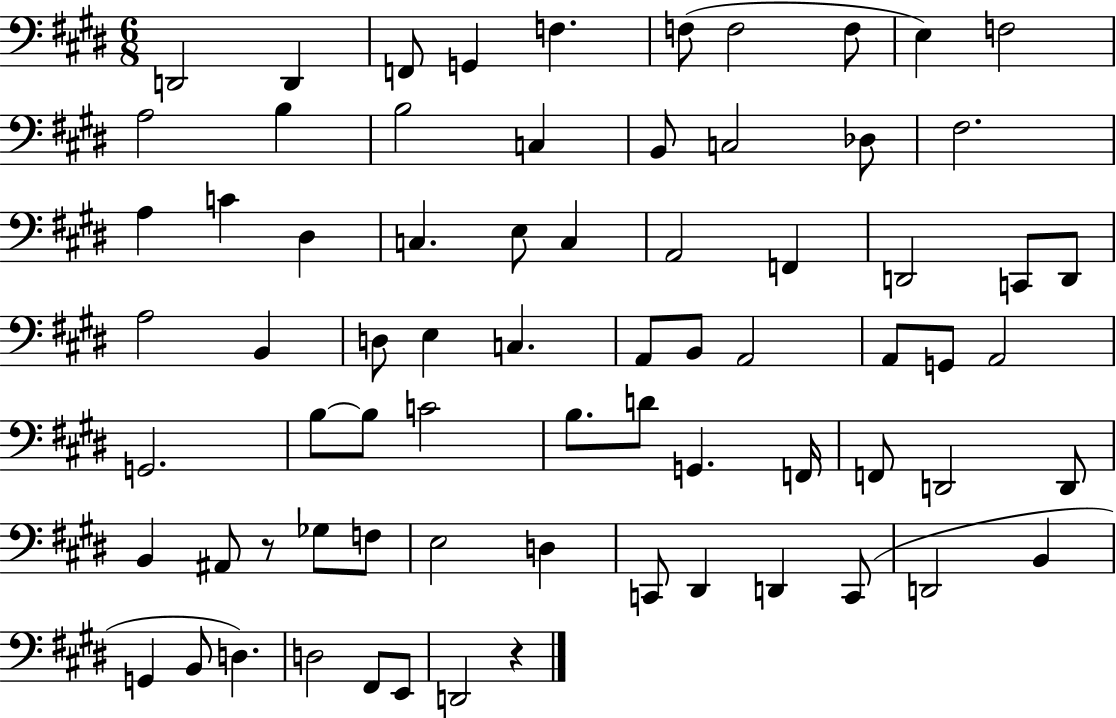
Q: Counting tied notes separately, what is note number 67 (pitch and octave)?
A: D3